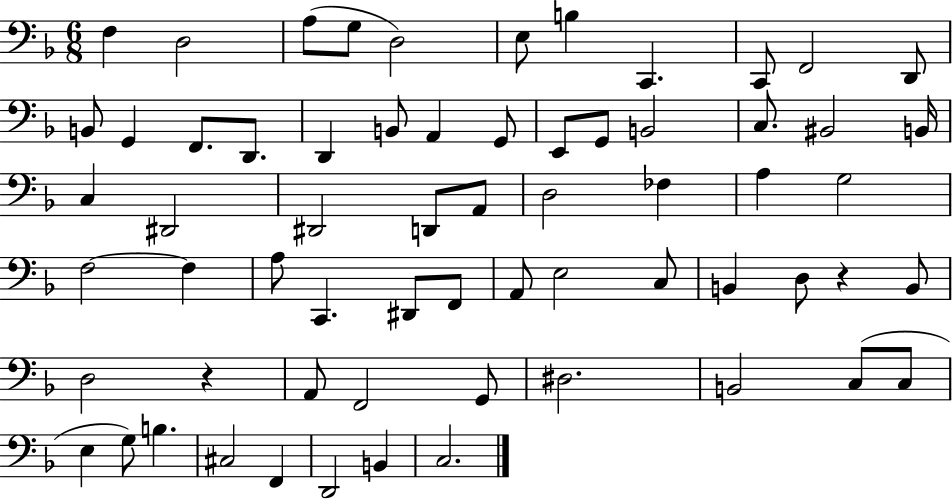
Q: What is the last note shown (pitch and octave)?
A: C3